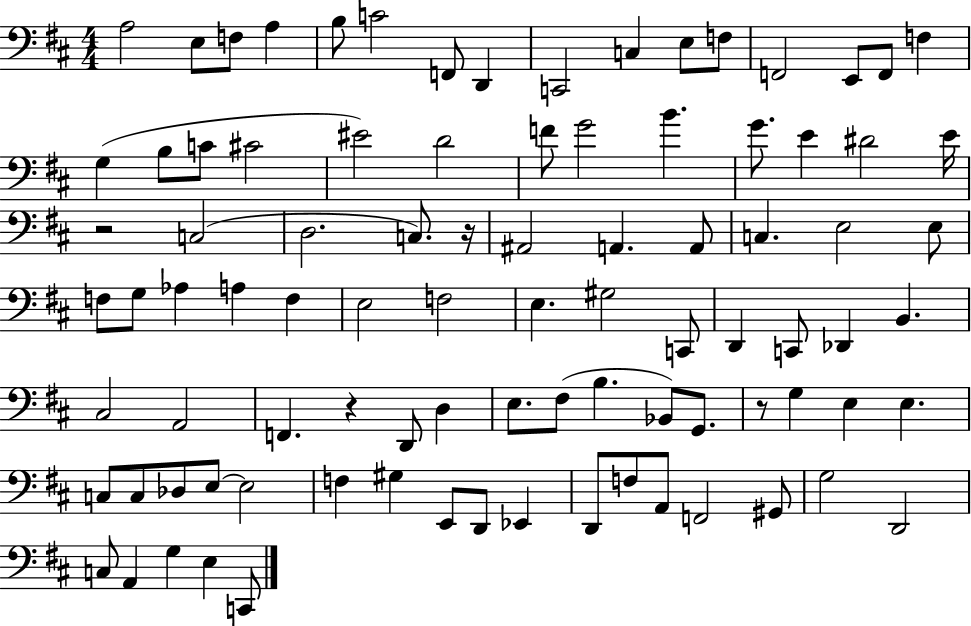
X:1
T:
M:4/4
L:1/8
K:D clef=bass
A,4 E, =F, A,2 | B, =C4 =F,, D,,2 | =C,,4 =C,2 E, =F, | =F,,4 E,, =F,, =F,2 |
(G,2 B, =C ^C4 | ^E4) D4 | =F G4 B3 | G3/2 E2 ^D4 E/2 |
z4 (=C,4 | D,6 =C,3/2) z/2 | ^A,,4 =A,,3 =A,, | =C,3 E,4 E, |
=F, G, _A,2 =A,2 =F,2 | E,4 =F,4 | E,3 ^G,4 =C,, | D,,2 =C,, _D,,2 B,,3 |
C,4 A,,4 | =F,,3 z2 D,, D,2 | E,3/2 (F, B,3 _B,,) G,,3/2 | z G,2 E,2 E,3 |
=C, =C, _D, E,- E,4 | =F,2 ^G,2 E,, D,, _E,,2 | D,, =F, A,, =F,,4 ^G,, | G,4 D,,4 |
=C, A,,2 G,2 E,2 =C,, |]